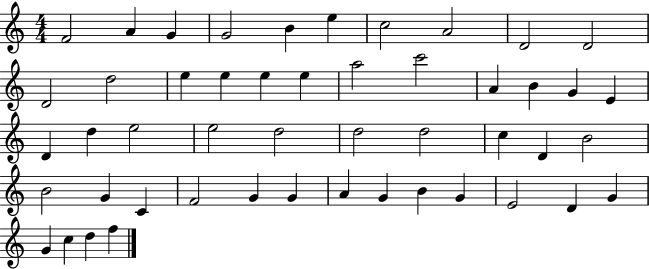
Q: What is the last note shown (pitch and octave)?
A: F5